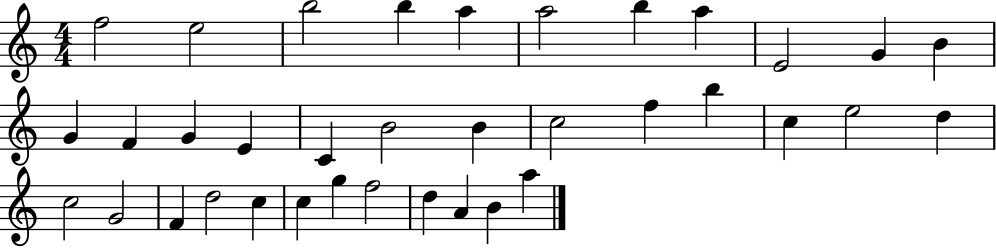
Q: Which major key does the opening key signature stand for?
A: C major